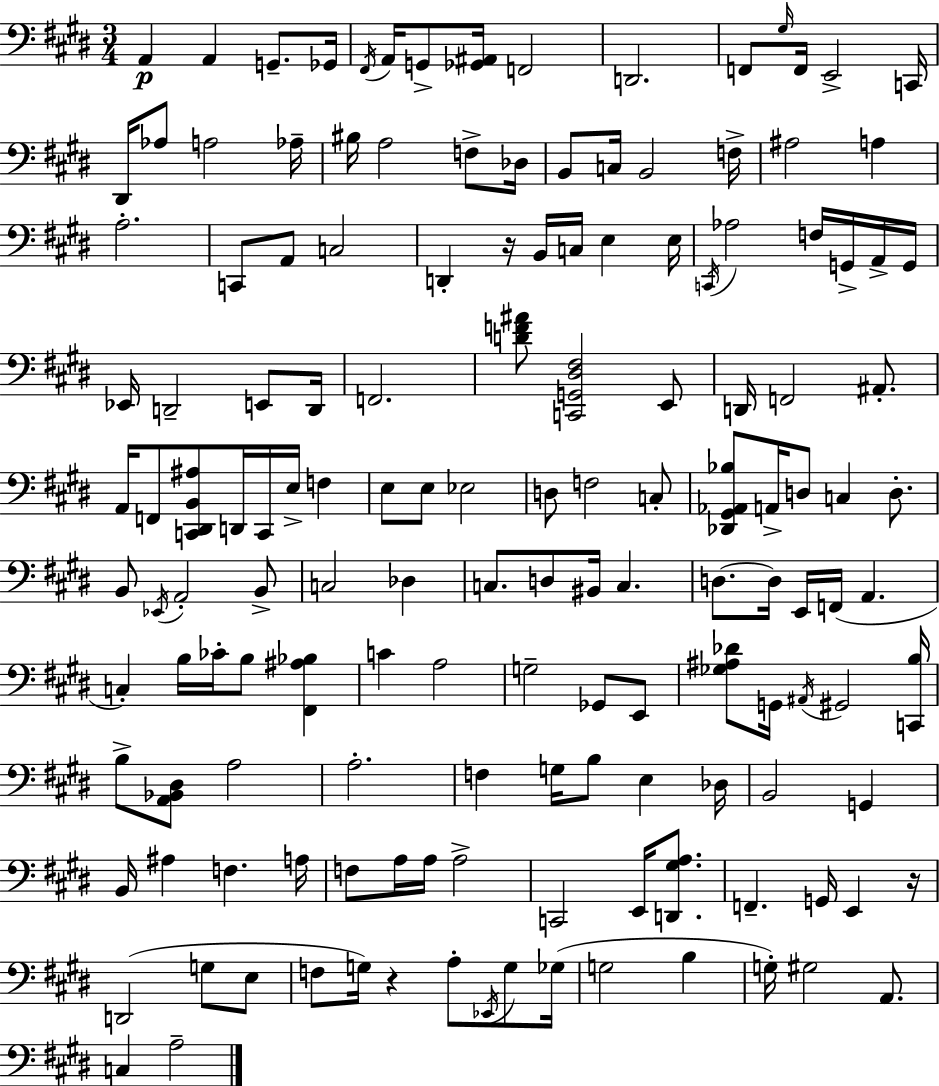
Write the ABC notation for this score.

X:1
T:
M:3/4
L:1/8
K:E clef=bass
!p!A,,2 A,,2 !tenuto!=G,,3/2 _G,,/2 | {/F,,/2} A,,/2 !accent!=G,, [_G,,^A,,]/2 =F,,4 | =D,,6 | =F,, {G,/2} =F,,/2 !accent!E,,4 =C,,/2 |
D,,/2 _A, =A,4 !tenuto!_A,/2 | ^B,/2 A,4 !accent!=F, _D,/2 | B,, =C,/2 B,,4 !accent!=F,/2 | ^A,4 =A,2 |
.A,6 | =C,, A,, =C,4 | .=D,,2 z/2 B,,/2 =C,/2 E,2 E,/2 | {/=C,,/2} _A,4 =F,/2 !accent!=G,,/2 !accent!=A,,/2 =G,,/2 |
_E,,/2 !tenuto!=D,,4 =E,, =D,,/2 | =F,,6 | [=D=F^A] [=C,,=G,,^D,^F,]4 E,, | =D,,/2 =F,,4 .^A,,3/2 |
A,,/2 =F,, [=C,,D,,B,,^A,] =D,,/2 =C,,/2 !accent!E,/2 =F,2 | E, E, _E,4 | =D, =F,4 .=C, | [_D,,G,,_A,,_B,] !accent!=A,,/2 =D, =C,2 .=D,3/2 |
B,, {/_E,,/2} .A,,4 !accent!B,, | =C,4 _D,2 | =C,3/2 =D, ^B,,/2 =C,3 | =D,3/2- =D,/2 E,,/2 (=F,,/2 A,,3 |
.=C,2) B,/2 ._C/2 B, [F,,^A,_B,]2 | =C2 A,4 | !tenuto!=G,4 _G,, E,, | [_G,^A,_D] =G,,/2 {/^A,,/2} ^G,,4 [=C,,B,]/2 |
!accent!B, [A,,_B,,D,] A,4 | .A,6 | =F,2 =G,/2 B, E,2 _D,/2 | B,,4 =G,,2 |
B,,/2 ^A,2 =F,3 =A,/2 | =F, A,/2 A,/2 !accent!A,4 | =C,,4 E,,/2 [=D,,G,A,]3/2 | !tenuto!=F,,3 =G,,/2 E,,2 z/2 |
(=D,,4 =G, E, | =F, =G,/2) z2 .A, {/_E,,/2} =G, (_G,/2 | =G,4 B,2 | .=G,/2) ^G,4 A,,3/2 |
=C,2 !tenuto!A,4 |]